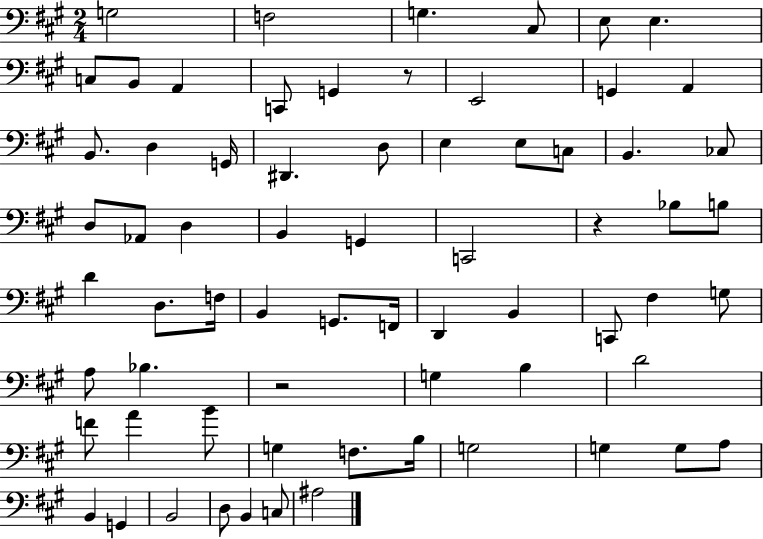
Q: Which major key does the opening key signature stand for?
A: A major